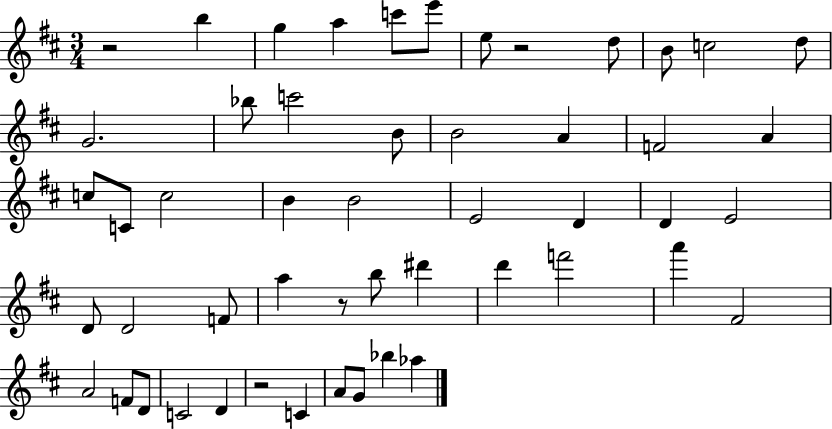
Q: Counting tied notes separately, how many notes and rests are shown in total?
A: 51